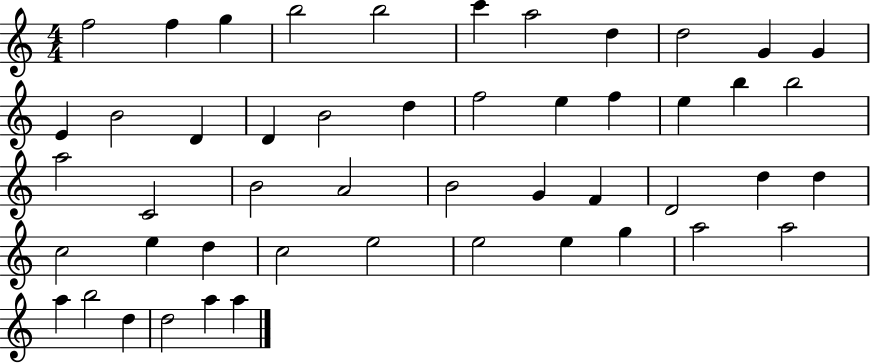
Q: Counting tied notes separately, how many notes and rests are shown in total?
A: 49